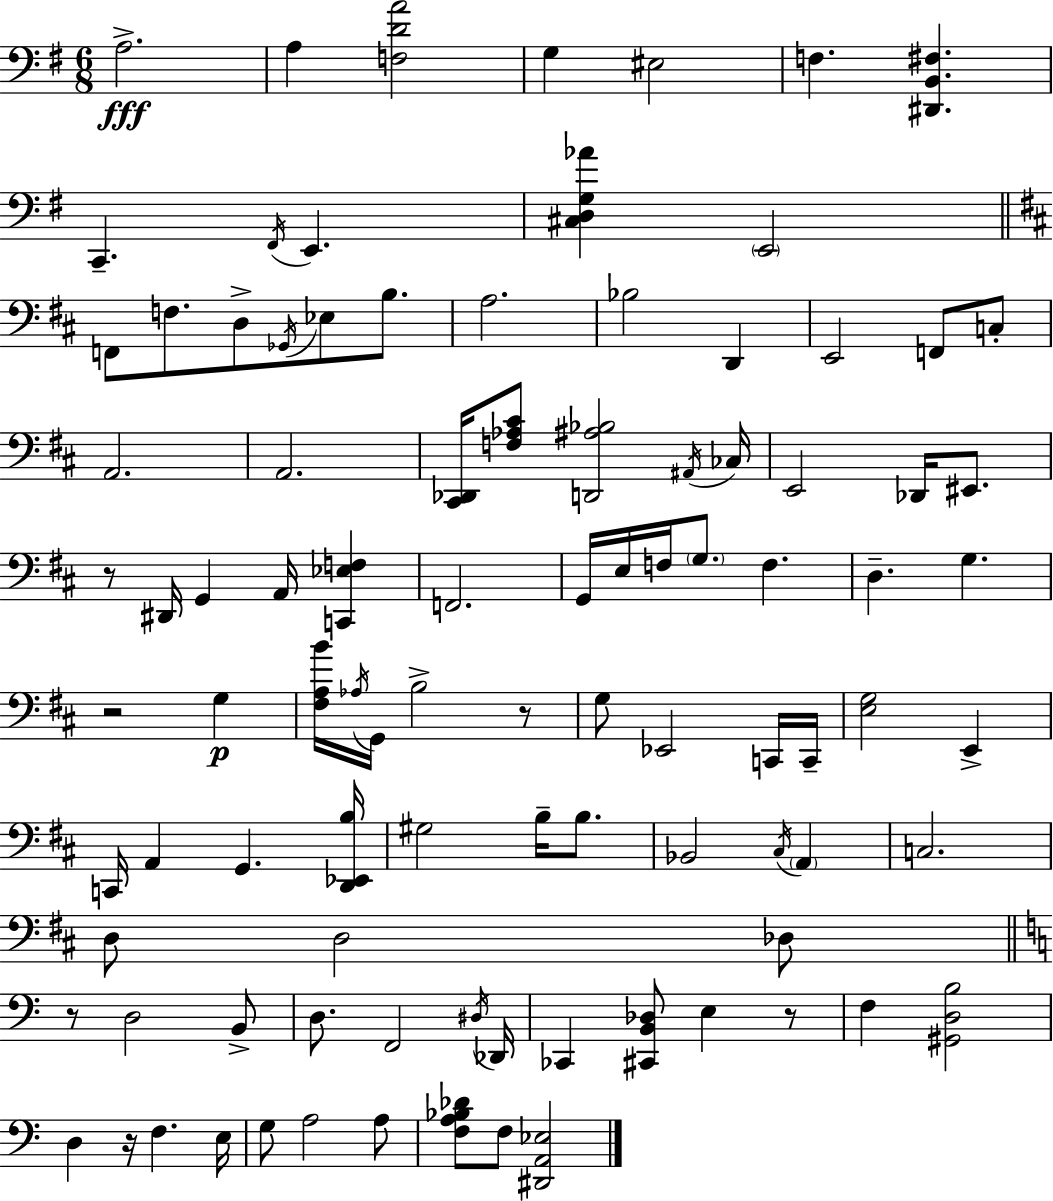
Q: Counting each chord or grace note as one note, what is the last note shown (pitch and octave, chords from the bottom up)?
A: [D#2,A2,Eb3]